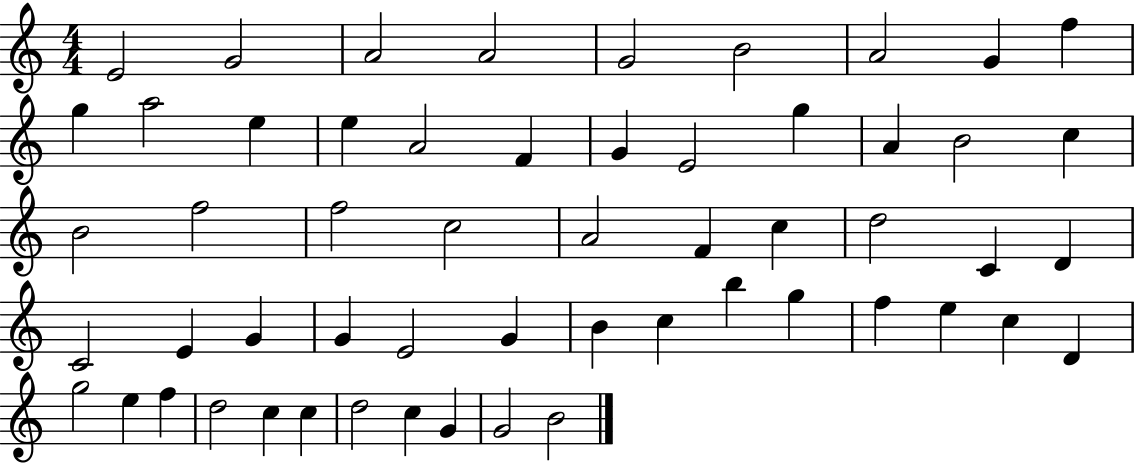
{
  \clef treble
  \numericTimeSignature
  \time 4/4
  \key c \major
  e'2 g'2 | a'2 a'2 | g'2 b'2 | a'2 g'4 f''4 | \break g''4 a''2 e''4 | e''4 a'2 f'4 | g'4 e'2 g''4 | a'4 b'2 c''4 | \break b'2 f''2 | f''2 c''2 | a'2 f'4 c''4 | d''2 c'4 d'4 | \break c'2 e'4 g'4 | g'4 e'2 g'4 | b'4 c''4 b''4 g''4 | f''4 e''4 c''4 d'4 | \break g''2 e''4 f''4 | d''2 c''4 c''4 | d''2 c''4 g'4 | g'2 b'2 | \break \bar "|."
}